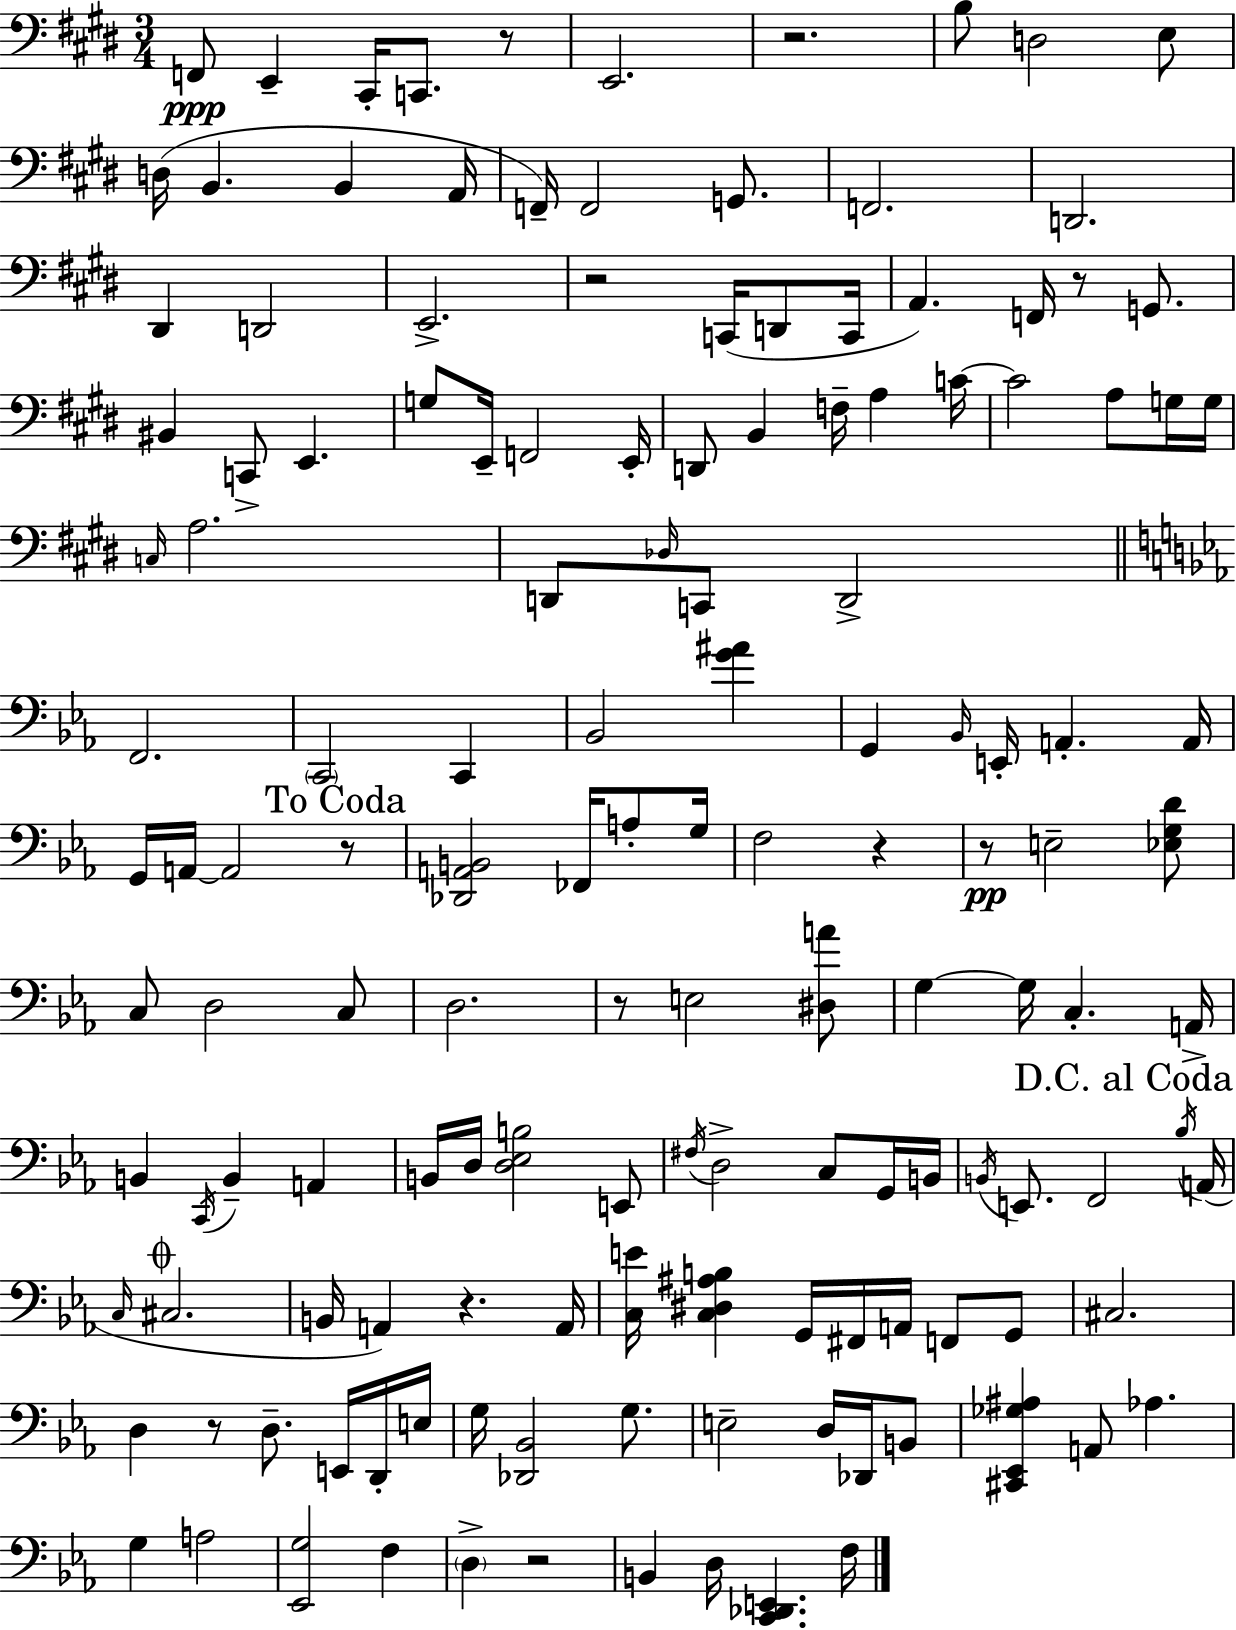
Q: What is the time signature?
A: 3/4